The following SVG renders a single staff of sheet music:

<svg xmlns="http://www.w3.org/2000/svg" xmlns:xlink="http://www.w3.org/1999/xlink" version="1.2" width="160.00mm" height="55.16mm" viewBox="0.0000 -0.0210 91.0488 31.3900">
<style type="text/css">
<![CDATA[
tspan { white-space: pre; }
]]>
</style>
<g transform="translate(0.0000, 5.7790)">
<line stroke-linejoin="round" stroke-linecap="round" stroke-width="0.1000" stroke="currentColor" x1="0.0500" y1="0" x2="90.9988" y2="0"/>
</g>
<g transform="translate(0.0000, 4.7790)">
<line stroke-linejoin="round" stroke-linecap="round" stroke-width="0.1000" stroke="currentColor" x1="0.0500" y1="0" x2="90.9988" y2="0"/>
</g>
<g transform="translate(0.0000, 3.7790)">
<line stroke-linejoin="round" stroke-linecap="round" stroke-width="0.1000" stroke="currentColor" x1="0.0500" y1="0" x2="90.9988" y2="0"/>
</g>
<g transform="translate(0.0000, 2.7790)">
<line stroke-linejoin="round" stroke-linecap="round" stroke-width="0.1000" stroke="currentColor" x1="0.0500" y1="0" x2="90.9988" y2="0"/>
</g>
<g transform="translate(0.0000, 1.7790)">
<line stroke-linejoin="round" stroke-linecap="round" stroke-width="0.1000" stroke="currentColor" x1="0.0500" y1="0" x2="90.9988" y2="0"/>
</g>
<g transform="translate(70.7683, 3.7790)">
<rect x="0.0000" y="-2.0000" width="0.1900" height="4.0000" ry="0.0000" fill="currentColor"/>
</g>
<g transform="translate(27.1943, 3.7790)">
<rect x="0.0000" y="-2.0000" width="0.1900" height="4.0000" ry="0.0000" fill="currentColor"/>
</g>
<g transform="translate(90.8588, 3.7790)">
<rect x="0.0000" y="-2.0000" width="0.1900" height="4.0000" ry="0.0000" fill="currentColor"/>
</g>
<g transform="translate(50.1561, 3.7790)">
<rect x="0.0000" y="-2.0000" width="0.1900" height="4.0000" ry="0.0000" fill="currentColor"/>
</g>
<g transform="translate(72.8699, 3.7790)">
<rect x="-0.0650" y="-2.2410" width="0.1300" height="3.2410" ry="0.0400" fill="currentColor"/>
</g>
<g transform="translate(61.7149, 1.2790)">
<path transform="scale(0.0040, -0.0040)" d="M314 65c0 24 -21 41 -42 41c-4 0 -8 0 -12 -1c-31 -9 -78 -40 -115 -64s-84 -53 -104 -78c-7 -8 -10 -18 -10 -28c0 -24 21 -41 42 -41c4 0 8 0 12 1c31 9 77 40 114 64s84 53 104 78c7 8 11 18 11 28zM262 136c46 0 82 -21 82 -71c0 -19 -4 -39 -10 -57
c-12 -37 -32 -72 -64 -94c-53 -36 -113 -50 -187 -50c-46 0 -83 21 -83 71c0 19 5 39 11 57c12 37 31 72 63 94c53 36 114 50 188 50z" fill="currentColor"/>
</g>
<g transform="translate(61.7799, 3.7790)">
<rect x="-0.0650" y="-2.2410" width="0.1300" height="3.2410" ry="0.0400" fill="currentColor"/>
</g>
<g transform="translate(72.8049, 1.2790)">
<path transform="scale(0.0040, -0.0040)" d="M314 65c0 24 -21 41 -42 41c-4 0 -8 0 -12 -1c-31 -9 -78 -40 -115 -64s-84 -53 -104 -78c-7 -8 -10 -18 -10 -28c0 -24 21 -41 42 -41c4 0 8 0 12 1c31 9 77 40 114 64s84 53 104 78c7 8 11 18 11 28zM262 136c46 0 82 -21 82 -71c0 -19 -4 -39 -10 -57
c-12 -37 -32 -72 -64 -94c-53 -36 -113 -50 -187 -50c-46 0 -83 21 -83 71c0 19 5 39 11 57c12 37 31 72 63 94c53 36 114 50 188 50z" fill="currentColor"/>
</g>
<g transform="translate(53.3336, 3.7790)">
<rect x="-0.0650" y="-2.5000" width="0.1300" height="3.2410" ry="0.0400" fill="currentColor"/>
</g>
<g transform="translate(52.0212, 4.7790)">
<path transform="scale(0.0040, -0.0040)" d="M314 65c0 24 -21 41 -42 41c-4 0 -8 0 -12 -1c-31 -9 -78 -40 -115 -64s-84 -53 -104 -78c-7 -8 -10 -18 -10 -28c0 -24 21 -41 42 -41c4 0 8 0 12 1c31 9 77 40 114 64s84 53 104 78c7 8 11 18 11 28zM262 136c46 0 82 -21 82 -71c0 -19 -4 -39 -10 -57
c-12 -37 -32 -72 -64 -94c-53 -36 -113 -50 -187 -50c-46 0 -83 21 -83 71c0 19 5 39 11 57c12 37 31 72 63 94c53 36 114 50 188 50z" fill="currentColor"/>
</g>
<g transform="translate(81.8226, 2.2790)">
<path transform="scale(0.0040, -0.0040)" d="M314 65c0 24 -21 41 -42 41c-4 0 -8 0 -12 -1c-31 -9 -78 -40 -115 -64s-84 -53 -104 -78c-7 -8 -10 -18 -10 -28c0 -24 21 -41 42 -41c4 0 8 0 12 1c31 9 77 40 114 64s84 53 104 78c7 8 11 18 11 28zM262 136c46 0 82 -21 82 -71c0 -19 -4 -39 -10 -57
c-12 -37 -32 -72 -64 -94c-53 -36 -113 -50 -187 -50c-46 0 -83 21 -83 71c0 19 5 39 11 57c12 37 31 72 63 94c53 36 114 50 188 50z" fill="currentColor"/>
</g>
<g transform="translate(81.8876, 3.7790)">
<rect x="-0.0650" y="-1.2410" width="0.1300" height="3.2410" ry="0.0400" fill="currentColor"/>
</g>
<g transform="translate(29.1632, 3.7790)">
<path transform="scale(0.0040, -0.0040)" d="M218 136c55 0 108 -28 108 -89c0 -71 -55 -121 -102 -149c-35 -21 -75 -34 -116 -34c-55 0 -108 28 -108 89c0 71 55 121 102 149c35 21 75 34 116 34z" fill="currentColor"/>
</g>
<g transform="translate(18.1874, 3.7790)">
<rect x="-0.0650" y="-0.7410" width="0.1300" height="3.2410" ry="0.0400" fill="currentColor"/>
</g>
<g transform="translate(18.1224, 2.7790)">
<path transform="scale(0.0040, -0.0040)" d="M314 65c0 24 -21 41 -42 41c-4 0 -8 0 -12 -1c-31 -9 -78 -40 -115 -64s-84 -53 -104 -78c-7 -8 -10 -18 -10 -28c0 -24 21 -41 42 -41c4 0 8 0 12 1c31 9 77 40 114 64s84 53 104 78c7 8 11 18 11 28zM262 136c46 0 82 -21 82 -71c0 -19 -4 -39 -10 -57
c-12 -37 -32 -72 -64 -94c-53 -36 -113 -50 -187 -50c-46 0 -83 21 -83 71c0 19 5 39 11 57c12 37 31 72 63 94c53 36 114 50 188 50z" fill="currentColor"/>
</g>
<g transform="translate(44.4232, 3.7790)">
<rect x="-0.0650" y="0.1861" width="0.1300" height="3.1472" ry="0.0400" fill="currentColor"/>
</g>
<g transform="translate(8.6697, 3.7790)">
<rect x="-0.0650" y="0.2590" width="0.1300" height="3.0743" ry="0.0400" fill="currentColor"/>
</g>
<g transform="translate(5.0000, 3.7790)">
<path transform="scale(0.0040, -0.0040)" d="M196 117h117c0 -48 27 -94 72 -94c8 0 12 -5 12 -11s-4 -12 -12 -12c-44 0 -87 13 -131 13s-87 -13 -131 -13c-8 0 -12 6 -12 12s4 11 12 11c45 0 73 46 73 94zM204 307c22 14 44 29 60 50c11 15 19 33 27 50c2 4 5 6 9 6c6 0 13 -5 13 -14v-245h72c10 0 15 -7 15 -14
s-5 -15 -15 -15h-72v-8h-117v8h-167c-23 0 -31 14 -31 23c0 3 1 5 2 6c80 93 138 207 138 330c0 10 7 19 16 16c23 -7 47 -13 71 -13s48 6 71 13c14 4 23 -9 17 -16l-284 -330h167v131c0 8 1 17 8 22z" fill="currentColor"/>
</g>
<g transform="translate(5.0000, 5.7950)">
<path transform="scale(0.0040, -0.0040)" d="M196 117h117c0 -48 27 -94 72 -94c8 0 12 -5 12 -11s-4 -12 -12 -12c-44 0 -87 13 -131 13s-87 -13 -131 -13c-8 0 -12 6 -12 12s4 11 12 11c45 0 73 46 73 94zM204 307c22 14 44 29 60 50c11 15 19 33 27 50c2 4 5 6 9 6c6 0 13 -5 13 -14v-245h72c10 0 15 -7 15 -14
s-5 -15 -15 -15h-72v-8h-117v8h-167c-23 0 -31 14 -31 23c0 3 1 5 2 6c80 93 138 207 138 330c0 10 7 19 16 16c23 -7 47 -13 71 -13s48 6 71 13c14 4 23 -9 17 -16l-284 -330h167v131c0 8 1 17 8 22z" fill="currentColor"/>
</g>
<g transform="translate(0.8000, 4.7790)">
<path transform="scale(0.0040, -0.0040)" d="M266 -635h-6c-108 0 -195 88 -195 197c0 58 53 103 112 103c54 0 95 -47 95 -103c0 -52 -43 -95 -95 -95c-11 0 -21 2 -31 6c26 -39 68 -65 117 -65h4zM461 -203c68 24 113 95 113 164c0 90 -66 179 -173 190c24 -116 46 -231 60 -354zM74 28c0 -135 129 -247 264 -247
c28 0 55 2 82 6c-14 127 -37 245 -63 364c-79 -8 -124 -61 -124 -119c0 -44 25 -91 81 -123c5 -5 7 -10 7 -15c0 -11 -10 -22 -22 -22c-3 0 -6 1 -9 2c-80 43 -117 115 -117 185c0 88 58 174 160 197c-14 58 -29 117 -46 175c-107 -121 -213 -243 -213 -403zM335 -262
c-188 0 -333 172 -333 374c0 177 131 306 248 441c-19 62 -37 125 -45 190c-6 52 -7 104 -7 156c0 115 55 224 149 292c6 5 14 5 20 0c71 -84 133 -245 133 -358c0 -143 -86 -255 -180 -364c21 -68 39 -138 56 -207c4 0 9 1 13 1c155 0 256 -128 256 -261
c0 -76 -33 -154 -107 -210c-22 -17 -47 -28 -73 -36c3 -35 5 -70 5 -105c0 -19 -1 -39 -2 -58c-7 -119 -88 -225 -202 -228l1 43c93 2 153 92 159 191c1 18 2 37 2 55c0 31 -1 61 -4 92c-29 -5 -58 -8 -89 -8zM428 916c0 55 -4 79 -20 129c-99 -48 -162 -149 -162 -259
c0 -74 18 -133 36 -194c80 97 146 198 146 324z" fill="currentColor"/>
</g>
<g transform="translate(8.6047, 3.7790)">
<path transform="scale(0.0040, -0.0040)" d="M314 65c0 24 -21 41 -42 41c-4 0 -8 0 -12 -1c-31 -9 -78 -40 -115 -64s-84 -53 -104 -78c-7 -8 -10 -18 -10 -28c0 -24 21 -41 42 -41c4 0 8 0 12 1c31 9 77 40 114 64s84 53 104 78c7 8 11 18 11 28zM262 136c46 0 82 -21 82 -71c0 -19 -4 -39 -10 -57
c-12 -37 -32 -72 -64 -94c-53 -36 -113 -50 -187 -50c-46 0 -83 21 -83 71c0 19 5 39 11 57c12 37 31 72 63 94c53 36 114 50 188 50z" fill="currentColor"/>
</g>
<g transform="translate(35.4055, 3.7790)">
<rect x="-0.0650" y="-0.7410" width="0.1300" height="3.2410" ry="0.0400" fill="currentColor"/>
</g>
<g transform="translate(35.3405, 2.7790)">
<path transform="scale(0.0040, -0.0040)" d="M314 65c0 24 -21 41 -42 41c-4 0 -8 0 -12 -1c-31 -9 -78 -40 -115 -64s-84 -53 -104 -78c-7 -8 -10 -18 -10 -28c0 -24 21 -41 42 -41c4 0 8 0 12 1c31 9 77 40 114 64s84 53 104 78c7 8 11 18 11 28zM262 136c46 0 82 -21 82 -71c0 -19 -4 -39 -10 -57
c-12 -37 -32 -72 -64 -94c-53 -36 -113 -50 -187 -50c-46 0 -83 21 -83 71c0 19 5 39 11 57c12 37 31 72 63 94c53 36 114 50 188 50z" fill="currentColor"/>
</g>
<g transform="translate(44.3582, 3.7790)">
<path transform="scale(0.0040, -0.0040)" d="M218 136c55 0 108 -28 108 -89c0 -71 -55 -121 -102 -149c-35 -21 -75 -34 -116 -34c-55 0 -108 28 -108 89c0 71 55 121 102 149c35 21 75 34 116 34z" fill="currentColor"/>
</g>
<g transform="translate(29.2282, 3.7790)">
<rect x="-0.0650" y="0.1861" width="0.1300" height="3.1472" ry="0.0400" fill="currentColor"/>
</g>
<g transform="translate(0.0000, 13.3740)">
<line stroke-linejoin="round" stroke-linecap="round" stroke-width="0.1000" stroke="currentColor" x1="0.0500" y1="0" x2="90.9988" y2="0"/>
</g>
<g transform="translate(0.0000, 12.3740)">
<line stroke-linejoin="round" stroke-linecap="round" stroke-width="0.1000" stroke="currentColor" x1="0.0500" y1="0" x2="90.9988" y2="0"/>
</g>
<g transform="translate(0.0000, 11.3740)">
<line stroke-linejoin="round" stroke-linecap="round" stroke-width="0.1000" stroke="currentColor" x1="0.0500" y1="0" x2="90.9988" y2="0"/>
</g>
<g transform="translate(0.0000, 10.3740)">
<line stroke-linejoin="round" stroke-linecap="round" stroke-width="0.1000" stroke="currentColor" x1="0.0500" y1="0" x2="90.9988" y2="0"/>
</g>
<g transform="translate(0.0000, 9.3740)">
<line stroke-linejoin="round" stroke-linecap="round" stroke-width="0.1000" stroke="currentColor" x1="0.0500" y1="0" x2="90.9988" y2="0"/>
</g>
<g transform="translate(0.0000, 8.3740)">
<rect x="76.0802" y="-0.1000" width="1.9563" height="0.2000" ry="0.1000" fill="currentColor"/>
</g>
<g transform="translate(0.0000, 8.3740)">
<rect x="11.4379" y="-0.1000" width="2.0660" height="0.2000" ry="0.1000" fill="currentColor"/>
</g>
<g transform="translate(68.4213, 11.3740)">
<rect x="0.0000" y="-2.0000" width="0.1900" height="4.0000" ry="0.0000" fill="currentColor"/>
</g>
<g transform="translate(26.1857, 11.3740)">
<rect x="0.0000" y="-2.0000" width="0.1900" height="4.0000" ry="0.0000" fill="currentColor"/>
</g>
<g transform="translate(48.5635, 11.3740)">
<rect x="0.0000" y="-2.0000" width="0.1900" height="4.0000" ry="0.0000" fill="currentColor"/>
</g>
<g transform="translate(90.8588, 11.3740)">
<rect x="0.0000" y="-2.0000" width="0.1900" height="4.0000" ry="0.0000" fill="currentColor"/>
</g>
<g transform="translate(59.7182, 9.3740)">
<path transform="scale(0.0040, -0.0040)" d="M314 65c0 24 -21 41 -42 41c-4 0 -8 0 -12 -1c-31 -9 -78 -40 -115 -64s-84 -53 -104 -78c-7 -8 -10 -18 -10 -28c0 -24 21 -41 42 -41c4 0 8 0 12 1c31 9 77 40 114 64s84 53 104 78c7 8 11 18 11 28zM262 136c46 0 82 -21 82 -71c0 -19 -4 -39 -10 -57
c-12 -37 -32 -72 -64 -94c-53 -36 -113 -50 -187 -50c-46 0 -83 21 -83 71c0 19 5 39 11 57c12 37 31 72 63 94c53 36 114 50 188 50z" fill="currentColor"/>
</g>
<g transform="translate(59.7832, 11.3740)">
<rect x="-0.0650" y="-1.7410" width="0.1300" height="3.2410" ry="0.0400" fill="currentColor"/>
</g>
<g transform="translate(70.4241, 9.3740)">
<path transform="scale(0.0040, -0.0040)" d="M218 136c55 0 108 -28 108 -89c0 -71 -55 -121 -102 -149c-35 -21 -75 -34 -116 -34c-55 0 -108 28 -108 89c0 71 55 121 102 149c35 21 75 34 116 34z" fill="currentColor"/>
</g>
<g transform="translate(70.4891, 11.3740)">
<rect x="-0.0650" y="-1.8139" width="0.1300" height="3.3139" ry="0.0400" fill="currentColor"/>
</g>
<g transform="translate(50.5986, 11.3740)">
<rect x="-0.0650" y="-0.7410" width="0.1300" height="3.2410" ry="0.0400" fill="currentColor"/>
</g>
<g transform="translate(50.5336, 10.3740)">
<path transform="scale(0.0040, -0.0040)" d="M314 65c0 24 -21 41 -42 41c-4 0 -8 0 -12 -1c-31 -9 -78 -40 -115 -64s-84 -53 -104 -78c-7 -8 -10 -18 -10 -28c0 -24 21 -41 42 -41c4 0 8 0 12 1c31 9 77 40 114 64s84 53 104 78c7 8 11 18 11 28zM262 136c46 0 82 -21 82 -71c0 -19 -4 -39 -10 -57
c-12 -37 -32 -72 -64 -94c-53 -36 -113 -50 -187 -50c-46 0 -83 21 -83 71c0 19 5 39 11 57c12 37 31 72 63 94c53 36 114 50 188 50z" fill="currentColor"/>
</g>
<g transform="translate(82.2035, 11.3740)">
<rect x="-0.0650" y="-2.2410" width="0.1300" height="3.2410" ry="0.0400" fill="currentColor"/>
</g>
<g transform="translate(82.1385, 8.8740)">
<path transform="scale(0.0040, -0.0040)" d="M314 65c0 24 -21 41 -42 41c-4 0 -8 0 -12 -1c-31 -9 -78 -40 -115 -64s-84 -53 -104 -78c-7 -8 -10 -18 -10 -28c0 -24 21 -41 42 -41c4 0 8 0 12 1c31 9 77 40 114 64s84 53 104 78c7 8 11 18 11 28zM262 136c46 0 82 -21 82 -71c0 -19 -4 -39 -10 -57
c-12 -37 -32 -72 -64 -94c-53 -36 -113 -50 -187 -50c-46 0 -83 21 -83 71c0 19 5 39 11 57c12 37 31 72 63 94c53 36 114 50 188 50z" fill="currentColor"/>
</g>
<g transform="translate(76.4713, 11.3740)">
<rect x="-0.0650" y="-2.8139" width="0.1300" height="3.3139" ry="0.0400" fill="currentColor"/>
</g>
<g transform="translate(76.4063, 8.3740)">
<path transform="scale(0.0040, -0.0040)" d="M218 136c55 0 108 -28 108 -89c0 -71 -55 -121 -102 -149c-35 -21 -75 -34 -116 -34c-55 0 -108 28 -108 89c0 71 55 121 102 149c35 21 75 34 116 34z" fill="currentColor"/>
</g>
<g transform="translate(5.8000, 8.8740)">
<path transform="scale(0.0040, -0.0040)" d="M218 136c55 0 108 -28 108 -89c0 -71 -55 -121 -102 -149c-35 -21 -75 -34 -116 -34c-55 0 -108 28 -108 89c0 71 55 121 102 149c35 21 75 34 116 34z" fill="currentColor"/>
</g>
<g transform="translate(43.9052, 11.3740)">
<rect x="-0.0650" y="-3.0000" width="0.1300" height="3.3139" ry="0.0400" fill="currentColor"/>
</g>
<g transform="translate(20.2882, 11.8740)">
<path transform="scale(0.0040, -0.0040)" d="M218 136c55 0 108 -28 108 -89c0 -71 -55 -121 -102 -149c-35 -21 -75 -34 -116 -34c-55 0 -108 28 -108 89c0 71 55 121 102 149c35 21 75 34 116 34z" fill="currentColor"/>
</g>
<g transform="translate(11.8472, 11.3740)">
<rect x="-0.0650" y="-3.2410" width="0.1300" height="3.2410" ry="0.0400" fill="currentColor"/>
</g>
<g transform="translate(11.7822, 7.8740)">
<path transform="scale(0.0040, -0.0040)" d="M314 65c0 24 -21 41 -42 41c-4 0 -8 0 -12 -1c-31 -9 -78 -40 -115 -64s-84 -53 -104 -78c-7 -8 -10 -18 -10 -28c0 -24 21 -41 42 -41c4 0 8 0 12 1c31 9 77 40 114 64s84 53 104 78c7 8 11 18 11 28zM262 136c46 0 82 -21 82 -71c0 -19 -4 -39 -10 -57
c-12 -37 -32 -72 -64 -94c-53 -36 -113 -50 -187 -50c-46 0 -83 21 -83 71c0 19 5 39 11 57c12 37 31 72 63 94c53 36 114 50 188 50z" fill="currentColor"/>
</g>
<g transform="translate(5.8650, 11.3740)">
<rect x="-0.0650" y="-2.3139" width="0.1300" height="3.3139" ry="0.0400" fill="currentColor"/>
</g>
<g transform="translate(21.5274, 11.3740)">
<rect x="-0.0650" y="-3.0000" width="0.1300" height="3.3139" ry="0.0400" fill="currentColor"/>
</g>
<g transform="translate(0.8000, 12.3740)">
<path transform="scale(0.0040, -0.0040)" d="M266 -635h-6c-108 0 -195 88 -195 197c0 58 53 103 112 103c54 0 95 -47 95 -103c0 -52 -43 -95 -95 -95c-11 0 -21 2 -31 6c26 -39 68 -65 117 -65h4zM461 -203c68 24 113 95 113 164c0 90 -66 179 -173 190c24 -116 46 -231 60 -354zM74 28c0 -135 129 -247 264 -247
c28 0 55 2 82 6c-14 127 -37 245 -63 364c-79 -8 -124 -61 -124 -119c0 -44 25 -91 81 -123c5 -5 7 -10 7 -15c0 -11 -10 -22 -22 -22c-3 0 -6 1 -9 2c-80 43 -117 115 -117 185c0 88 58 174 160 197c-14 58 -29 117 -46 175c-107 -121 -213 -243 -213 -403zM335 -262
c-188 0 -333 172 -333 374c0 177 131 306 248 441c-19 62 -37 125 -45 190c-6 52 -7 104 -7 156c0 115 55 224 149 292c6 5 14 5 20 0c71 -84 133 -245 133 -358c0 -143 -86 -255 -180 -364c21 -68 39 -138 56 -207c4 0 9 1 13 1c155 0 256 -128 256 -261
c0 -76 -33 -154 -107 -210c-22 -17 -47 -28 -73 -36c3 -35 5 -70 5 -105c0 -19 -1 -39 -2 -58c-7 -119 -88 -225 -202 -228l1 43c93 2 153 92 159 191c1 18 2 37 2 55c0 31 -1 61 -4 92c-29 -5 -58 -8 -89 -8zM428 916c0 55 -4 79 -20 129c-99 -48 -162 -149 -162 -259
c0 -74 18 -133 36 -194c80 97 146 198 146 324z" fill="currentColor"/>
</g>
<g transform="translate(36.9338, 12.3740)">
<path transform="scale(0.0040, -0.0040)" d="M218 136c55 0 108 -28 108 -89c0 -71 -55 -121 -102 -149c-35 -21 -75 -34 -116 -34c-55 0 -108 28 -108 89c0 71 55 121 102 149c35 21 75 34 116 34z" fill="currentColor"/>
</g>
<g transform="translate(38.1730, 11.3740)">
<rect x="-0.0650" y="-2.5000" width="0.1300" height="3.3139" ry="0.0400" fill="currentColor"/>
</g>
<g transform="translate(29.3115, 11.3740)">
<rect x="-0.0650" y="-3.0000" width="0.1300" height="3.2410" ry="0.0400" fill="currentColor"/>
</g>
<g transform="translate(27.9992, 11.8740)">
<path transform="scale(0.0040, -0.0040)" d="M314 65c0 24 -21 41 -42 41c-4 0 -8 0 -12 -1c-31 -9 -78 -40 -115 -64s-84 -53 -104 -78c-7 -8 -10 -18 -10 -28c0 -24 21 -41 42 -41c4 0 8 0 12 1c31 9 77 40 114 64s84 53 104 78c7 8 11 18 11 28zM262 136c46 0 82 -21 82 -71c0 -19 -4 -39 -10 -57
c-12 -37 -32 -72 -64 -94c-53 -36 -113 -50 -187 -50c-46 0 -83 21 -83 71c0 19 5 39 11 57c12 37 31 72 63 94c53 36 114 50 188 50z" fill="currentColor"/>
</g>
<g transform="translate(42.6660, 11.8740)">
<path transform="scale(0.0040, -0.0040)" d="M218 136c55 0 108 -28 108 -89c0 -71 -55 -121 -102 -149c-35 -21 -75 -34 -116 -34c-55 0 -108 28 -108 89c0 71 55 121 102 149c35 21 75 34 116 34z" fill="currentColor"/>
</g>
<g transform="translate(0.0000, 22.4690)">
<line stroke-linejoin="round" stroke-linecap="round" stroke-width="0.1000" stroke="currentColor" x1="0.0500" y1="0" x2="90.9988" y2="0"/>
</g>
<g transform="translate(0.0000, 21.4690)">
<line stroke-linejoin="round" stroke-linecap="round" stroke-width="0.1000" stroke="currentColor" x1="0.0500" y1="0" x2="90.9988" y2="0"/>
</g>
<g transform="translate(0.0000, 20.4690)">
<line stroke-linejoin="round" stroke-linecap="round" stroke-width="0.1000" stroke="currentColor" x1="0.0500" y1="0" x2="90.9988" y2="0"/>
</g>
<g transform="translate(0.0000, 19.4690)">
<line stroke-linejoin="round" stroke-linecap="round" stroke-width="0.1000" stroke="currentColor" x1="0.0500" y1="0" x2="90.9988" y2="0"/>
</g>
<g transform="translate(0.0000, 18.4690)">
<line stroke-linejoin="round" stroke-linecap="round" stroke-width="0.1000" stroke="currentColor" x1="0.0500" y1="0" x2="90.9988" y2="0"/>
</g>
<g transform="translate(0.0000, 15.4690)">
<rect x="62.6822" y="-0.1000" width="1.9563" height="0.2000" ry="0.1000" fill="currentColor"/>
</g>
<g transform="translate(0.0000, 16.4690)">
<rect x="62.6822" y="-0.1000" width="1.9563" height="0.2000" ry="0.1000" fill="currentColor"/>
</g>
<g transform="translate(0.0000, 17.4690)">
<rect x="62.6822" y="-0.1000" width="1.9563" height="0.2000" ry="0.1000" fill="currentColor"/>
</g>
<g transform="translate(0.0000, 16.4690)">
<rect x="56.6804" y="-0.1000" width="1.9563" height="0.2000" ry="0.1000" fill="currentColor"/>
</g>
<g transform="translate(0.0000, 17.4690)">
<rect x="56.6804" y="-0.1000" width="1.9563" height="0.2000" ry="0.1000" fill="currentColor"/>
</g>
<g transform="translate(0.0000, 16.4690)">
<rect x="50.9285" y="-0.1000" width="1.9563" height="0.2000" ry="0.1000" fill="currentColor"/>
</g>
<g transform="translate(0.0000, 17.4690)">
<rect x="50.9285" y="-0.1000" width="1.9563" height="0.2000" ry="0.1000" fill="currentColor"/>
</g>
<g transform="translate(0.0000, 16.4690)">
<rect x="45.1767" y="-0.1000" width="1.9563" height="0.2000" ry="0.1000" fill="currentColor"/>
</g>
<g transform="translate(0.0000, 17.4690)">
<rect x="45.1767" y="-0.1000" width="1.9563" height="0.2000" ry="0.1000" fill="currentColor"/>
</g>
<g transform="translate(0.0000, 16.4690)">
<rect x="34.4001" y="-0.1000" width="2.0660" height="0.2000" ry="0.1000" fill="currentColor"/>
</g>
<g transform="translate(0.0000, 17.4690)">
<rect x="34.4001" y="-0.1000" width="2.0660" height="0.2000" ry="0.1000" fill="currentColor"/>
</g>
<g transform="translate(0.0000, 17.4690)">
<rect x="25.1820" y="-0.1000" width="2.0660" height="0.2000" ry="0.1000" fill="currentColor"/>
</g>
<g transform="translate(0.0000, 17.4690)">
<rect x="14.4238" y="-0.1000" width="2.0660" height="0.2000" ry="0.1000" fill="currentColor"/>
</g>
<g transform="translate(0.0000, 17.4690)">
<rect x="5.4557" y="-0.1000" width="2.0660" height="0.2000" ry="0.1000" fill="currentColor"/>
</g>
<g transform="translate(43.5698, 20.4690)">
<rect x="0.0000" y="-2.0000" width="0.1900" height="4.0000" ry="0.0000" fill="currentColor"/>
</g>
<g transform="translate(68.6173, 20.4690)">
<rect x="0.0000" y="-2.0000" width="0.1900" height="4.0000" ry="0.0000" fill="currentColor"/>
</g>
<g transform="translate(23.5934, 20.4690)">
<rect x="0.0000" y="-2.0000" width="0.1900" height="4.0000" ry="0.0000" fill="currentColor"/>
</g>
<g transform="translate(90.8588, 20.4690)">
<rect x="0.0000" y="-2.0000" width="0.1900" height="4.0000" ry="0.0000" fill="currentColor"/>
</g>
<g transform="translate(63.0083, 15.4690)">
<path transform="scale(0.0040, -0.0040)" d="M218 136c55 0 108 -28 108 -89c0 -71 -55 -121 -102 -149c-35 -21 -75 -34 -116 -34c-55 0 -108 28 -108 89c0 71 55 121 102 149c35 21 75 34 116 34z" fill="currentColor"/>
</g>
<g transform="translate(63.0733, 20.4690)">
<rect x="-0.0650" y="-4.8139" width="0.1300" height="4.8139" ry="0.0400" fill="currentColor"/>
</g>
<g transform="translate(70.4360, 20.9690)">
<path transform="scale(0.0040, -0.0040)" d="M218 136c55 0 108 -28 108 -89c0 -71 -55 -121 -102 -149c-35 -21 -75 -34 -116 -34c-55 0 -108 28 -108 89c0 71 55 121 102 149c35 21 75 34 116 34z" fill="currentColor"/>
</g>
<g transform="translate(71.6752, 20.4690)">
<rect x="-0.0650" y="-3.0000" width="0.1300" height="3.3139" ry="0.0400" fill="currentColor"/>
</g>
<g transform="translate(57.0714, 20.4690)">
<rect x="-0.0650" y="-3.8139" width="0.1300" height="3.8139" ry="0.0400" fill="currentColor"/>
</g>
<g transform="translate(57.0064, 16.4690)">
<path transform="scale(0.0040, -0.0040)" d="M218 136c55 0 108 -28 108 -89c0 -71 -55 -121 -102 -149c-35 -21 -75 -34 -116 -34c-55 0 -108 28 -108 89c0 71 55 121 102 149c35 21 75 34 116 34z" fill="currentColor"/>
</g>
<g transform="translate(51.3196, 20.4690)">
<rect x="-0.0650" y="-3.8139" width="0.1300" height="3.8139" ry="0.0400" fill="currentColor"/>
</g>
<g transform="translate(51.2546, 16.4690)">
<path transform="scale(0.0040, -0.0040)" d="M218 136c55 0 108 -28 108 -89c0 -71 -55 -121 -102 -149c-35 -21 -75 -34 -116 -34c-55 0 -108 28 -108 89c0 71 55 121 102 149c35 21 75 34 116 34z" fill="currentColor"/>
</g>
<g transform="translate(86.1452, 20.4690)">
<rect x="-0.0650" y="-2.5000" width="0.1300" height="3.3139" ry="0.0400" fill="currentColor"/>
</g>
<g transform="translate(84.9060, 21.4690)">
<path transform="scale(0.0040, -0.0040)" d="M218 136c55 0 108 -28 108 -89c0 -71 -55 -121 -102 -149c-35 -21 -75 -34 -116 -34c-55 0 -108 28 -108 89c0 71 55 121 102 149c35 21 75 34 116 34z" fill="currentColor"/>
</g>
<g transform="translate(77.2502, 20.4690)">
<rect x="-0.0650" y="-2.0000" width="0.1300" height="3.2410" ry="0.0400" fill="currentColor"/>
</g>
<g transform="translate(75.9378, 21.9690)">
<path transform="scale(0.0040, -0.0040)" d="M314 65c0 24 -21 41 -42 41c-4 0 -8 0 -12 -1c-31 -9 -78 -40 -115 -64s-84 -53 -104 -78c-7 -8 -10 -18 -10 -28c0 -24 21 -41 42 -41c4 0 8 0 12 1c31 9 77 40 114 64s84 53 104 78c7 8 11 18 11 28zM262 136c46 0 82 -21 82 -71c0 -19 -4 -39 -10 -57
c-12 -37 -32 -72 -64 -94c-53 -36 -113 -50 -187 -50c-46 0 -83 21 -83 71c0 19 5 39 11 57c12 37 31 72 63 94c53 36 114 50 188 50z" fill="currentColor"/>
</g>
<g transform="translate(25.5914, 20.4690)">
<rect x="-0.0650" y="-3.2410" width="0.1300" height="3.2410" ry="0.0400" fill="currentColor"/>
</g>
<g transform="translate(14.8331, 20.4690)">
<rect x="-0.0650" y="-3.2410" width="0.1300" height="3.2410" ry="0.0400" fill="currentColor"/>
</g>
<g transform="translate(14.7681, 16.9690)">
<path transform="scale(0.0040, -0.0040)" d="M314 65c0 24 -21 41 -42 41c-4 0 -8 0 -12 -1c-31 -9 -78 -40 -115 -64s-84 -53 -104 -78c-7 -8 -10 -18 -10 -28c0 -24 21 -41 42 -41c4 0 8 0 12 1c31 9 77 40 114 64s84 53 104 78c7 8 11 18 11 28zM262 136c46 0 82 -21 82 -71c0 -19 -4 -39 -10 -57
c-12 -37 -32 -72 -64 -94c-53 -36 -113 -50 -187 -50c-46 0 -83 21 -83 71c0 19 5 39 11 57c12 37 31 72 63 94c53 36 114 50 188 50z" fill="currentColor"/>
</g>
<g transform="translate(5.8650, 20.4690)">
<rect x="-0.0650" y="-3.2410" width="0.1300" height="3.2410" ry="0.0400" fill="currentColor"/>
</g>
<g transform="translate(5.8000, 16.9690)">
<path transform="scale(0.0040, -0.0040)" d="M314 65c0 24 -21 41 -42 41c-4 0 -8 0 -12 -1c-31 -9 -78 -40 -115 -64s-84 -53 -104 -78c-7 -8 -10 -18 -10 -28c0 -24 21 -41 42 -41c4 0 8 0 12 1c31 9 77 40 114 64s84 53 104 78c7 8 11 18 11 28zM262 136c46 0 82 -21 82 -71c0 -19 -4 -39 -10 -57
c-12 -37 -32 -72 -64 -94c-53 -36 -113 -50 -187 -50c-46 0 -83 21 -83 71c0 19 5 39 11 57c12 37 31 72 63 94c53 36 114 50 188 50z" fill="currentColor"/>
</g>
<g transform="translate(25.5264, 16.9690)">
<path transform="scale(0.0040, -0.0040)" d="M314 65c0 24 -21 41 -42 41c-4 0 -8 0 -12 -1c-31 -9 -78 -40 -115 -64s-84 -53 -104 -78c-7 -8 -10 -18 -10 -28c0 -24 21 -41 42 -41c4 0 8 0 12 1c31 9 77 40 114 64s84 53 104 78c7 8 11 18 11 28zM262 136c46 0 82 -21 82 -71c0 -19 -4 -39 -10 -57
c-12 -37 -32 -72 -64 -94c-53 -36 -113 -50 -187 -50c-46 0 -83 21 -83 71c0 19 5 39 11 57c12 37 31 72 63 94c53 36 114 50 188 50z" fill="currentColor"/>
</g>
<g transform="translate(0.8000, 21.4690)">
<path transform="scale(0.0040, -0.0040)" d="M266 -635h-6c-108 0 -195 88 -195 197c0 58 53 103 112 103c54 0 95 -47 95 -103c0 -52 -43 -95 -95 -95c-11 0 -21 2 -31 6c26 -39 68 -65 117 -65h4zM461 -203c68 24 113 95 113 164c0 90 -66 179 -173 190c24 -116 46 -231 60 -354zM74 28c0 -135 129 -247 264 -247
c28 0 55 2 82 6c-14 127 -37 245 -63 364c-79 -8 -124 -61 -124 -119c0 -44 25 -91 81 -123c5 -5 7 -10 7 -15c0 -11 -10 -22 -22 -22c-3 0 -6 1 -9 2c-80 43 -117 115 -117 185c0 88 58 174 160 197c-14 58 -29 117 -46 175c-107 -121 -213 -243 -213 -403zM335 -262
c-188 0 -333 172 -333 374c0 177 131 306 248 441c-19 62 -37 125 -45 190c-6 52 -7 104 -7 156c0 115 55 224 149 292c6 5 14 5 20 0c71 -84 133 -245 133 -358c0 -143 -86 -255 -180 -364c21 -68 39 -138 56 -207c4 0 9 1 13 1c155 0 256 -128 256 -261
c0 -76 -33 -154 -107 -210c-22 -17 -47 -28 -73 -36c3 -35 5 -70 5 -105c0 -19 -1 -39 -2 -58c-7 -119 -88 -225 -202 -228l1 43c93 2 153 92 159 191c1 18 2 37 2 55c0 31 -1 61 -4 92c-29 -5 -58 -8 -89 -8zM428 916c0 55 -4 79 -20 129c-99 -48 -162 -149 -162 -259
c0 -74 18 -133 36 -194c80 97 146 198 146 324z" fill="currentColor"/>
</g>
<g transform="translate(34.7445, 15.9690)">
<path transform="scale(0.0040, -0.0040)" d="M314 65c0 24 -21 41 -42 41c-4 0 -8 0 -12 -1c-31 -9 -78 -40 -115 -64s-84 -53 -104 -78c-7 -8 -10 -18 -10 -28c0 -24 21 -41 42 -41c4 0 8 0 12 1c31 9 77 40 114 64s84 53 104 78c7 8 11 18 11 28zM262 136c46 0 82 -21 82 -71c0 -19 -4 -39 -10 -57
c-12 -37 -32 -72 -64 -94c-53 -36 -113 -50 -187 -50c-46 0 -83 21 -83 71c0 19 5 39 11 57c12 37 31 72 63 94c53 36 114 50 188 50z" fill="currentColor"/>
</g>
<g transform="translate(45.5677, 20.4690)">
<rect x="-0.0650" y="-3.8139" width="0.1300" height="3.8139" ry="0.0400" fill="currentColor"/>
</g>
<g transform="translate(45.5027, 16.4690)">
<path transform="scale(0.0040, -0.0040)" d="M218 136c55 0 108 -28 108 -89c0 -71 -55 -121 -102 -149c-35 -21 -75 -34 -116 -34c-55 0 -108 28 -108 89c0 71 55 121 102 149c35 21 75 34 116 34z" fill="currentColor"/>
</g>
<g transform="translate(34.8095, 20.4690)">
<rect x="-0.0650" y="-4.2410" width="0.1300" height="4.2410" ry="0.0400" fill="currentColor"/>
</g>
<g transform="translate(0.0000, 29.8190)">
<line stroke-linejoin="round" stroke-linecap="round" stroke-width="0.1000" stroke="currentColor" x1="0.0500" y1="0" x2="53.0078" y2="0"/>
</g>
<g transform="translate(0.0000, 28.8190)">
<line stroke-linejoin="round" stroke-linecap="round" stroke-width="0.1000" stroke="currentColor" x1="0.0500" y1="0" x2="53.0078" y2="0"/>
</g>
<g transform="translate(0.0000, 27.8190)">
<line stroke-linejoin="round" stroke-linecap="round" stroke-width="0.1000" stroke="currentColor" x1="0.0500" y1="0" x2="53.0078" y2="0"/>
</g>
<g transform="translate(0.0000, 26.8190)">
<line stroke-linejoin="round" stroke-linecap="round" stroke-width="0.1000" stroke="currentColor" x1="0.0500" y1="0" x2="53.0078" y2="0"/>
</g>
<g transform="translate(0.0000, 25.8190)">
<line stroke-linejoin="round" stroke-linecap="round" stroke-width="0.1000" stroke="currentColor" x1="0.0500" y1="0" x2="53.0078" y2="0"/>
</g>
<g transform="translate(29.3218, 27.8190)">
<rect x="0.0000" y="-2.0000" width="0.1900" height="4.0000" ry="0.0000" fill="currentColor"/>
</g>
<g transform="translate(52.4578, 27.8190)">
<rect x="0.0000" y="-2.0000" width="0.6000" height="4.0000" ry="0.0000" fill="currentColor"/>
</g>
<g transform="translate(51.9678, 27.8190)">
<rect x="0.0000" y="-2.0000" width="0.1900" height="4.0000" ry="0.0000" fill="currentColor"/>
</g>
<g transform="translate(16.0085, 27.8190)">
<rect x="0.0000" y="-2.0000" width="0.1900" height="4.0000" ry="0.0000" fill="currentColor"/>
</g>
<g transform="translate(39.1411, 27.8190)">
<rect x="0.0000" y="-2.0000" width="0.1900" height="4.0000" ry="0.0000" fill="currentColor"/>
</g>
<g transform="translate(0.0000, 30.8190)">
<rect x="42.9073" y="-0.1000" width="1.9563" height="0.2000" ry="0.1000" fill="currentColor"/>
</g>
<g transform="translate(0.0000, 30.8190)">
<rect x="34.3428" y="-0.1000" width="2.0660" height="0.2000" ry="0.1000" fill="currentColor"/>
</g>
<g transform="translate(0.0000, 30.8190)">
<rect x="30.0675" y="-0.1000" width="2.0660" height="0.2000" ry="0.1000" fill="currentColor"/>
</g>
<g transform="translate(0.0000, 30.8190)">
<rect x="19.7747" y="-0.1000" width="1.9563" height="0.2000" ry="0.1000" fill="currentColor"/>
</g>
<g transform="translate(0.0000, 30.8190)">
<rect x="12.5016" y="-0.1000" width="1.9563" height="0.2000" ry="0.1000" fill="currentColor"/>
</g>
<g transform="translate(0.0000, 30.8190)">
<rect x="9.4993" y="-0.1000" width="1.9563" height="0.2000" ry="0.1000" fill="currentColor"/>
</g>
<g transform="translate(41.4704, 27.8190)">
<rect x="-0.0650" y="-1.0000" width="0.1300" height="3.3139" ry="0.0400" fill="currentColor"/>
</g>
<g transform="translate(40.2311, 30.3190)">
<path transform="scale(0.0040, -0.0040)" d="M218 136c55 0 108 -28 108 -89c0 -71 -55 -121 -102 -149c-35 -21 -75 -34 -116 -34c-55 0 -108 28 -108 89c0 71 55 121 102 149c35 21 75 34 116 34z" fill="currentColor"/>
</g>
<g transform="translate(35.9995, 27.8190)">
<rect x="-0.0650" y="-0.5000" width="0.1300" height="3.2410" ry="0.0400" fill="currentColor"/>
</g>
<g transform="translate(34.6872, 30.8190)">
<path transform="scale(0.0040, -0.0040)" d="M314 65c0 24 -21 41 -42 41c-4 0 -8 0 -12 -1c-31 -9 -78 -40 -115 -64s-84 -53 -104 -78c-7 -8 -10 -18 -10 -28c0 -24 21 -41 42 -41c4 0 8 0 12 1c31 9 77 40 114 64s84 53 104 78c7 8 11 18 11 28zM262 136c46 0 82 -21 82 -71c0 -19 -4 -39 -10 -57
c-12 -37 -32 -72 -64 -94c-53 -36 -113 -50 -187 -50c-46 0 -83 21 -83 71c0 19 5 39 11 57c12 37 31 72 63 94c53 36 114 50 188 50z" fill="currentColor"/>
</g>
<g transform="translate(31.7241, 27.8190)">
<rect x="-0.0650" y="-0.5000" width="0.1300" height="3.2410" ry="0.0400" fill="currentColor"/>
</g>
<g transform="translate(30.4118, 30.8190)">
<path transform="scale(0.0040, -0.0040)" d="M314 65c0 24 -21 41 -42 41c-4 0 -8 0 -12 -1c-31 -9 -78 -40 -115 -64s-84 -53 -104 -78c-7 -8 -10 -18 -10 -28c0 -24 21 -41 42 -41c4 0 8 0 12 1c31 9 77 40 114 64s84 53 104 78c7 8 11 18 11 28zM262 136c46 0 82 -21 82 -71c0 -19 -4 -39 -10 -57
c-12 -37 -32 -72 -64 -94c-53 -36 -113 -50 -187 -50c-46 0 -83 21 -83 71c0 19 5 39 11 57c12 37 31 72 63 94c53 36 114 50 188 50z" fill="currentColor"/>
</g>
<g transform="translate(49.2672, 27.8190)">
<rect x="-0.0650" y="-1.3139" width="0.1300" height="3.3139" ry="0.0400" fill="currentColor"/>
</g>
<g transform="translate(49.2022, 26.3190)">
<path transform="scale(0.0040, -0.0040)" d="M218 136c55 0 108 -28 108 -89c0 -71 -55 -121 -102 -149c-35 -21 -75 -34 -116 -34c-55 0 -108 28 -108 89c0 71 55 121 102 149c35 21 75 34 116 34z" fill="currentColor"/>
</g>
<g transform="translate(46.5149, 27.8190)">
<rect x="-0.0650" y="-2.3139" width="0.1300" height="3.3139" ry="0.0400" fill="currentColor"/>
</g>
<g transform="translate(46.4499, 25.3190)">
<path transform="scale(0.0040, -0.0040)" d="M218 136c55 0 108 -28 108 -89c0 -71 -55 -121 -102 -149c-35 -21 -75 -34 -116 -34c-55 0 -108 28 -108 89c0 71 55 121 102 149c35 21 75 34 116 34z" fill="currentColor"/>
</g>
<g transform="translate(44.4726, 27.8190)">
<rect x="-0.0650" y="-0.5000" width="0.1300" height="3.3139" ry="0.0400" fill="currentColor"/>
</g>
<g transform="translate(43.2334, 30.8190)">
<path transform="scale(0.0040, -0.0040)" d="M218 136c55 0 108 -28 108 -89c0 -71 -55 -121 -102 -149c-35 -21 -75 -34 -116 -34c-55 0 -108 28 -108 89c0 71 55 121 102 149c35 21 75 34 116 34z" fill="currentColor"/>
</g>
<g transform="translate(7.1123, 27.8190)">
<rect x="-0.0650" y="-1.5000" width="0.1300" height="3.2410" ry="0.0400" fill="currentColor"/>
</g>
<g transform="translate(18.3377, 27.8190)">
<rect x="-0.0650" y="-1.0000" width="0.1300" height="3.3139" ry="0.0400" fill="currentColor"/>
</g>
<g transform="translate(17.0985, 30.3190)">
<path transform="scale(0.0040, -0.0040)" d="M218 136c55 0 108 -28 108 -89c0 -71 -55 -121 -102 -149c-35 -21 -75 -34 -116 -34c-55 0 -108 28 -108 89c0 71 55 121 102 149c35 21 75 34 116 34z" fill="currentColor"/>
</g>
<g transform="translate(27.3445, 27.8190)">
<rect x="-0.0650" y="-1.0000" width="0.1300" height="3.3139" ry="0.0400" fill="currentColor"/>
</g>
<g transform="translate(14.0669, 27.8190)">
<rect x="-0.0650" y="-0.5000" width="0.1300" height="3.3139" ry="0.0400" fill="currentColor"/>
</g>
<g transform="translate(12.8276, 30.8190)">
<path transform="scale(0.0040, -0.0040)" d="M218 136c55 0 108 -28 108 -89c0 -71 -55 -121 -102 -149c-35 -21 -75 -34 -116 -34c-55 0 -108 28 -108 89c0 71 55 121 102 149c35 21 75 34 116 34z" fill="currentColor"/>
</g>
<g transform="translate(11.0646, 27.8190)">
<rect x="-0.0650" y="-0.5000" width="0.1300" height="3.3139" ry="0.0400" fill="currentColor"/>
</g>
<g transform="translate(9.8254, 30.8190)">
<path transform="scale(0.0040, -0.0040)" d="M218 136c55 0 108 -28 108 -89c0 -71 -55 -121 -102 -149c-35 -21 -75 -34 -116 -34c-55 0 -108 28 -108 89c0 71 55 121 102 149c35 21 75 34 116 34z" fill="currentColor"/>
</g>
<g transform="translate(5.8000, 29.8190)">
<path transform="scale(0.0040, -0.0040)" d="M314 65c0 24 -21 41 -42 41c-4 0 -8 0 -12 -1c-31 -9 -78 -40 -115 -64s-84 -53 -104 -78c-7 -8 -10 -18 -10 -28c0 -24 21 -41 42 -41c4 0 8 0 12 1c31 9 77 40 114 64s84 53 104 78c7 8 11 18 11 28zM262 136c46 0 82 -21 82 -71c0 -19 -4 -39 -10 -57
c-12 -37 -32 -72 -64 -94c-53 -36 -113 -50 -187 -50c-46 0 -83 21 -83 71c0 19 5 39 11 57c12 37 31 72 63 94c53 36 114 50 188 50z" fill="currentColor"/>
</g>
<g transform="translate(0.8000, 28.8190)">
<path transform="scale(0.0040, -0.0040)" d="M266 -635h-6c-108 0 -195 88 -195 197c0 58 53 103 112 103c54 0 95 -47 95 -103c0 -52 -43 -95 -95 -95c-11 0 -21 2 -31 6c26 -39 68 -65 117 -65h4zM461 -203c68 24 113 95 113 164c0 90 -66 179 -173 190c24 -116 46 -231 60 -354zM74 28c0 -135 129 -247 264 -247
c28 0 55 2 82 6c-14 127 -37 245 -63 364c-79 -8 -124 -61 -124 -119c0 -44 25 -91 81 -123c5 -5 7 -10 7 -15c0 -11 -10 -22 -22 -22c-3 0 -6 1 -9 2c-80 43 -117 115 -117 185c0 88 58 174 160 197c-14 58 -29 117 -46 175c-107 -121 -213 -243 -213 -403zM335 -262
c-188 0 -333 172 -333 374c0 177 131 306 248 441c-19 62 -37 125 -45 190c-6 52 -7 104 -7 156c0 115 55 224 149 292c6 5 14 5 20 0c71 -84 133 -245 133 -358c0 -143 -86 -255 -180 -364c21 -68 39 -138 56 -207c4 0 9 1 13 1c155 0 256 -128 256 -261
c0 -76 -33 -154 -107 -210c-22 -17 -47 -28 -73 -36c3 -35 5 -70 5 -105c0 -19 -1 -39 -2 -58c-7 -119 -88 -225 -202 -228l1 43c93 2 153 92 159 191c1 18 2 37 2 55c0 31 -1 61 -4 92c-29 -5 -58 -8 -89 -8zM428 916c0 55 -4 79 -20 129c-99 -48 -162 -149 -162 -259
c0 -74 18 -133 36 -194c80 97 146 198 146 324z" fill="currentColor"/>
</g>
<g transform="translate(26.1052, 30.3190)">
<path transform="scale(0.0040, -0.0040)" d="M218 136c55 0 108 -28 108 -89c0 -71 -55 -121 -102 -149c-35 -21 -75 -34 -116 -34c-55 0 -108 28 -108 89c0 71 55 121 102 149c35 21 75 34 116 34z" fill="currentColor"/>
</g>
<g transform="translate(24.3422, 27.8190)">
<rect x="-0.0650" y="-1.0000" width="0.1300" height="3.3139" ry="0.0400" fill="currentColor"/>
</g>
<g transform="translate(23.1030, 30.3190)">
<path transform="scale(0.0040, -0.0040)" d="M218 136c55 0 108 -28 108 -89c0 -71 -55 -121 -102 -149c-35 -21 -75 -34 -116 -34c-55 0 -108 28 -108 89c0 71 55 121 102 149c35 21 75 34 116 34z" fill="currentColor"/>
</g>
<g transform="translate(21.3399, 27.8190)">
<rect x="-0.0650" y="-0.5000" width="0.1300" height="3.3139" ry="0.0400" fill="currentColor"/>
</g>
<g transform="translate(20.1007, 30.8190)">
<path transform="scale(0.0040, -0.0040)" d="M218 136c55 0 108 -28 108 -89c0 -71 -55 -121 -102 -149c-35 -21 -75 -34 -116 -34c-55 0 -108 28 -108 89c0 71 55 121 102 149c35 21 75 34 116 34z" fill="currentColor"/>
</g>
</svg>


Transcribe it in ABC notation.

X:1
T:
M:4/4
L:1/8
K:C
B4 d4 | B2 d4 B2 | G4 g4 | g4 e4 |
g2 b4 A2 | A4 G2 A2 | d4 f4 | f2 a2 g4 |
b4 b4 | b4 d'4 | c'2 c'2 c'2 e'2 | A2 F4 G2 |
E4 C2 C2 | D2 C2 D2 D2 | C4 C4 | D2 C2 g2 e2 |]